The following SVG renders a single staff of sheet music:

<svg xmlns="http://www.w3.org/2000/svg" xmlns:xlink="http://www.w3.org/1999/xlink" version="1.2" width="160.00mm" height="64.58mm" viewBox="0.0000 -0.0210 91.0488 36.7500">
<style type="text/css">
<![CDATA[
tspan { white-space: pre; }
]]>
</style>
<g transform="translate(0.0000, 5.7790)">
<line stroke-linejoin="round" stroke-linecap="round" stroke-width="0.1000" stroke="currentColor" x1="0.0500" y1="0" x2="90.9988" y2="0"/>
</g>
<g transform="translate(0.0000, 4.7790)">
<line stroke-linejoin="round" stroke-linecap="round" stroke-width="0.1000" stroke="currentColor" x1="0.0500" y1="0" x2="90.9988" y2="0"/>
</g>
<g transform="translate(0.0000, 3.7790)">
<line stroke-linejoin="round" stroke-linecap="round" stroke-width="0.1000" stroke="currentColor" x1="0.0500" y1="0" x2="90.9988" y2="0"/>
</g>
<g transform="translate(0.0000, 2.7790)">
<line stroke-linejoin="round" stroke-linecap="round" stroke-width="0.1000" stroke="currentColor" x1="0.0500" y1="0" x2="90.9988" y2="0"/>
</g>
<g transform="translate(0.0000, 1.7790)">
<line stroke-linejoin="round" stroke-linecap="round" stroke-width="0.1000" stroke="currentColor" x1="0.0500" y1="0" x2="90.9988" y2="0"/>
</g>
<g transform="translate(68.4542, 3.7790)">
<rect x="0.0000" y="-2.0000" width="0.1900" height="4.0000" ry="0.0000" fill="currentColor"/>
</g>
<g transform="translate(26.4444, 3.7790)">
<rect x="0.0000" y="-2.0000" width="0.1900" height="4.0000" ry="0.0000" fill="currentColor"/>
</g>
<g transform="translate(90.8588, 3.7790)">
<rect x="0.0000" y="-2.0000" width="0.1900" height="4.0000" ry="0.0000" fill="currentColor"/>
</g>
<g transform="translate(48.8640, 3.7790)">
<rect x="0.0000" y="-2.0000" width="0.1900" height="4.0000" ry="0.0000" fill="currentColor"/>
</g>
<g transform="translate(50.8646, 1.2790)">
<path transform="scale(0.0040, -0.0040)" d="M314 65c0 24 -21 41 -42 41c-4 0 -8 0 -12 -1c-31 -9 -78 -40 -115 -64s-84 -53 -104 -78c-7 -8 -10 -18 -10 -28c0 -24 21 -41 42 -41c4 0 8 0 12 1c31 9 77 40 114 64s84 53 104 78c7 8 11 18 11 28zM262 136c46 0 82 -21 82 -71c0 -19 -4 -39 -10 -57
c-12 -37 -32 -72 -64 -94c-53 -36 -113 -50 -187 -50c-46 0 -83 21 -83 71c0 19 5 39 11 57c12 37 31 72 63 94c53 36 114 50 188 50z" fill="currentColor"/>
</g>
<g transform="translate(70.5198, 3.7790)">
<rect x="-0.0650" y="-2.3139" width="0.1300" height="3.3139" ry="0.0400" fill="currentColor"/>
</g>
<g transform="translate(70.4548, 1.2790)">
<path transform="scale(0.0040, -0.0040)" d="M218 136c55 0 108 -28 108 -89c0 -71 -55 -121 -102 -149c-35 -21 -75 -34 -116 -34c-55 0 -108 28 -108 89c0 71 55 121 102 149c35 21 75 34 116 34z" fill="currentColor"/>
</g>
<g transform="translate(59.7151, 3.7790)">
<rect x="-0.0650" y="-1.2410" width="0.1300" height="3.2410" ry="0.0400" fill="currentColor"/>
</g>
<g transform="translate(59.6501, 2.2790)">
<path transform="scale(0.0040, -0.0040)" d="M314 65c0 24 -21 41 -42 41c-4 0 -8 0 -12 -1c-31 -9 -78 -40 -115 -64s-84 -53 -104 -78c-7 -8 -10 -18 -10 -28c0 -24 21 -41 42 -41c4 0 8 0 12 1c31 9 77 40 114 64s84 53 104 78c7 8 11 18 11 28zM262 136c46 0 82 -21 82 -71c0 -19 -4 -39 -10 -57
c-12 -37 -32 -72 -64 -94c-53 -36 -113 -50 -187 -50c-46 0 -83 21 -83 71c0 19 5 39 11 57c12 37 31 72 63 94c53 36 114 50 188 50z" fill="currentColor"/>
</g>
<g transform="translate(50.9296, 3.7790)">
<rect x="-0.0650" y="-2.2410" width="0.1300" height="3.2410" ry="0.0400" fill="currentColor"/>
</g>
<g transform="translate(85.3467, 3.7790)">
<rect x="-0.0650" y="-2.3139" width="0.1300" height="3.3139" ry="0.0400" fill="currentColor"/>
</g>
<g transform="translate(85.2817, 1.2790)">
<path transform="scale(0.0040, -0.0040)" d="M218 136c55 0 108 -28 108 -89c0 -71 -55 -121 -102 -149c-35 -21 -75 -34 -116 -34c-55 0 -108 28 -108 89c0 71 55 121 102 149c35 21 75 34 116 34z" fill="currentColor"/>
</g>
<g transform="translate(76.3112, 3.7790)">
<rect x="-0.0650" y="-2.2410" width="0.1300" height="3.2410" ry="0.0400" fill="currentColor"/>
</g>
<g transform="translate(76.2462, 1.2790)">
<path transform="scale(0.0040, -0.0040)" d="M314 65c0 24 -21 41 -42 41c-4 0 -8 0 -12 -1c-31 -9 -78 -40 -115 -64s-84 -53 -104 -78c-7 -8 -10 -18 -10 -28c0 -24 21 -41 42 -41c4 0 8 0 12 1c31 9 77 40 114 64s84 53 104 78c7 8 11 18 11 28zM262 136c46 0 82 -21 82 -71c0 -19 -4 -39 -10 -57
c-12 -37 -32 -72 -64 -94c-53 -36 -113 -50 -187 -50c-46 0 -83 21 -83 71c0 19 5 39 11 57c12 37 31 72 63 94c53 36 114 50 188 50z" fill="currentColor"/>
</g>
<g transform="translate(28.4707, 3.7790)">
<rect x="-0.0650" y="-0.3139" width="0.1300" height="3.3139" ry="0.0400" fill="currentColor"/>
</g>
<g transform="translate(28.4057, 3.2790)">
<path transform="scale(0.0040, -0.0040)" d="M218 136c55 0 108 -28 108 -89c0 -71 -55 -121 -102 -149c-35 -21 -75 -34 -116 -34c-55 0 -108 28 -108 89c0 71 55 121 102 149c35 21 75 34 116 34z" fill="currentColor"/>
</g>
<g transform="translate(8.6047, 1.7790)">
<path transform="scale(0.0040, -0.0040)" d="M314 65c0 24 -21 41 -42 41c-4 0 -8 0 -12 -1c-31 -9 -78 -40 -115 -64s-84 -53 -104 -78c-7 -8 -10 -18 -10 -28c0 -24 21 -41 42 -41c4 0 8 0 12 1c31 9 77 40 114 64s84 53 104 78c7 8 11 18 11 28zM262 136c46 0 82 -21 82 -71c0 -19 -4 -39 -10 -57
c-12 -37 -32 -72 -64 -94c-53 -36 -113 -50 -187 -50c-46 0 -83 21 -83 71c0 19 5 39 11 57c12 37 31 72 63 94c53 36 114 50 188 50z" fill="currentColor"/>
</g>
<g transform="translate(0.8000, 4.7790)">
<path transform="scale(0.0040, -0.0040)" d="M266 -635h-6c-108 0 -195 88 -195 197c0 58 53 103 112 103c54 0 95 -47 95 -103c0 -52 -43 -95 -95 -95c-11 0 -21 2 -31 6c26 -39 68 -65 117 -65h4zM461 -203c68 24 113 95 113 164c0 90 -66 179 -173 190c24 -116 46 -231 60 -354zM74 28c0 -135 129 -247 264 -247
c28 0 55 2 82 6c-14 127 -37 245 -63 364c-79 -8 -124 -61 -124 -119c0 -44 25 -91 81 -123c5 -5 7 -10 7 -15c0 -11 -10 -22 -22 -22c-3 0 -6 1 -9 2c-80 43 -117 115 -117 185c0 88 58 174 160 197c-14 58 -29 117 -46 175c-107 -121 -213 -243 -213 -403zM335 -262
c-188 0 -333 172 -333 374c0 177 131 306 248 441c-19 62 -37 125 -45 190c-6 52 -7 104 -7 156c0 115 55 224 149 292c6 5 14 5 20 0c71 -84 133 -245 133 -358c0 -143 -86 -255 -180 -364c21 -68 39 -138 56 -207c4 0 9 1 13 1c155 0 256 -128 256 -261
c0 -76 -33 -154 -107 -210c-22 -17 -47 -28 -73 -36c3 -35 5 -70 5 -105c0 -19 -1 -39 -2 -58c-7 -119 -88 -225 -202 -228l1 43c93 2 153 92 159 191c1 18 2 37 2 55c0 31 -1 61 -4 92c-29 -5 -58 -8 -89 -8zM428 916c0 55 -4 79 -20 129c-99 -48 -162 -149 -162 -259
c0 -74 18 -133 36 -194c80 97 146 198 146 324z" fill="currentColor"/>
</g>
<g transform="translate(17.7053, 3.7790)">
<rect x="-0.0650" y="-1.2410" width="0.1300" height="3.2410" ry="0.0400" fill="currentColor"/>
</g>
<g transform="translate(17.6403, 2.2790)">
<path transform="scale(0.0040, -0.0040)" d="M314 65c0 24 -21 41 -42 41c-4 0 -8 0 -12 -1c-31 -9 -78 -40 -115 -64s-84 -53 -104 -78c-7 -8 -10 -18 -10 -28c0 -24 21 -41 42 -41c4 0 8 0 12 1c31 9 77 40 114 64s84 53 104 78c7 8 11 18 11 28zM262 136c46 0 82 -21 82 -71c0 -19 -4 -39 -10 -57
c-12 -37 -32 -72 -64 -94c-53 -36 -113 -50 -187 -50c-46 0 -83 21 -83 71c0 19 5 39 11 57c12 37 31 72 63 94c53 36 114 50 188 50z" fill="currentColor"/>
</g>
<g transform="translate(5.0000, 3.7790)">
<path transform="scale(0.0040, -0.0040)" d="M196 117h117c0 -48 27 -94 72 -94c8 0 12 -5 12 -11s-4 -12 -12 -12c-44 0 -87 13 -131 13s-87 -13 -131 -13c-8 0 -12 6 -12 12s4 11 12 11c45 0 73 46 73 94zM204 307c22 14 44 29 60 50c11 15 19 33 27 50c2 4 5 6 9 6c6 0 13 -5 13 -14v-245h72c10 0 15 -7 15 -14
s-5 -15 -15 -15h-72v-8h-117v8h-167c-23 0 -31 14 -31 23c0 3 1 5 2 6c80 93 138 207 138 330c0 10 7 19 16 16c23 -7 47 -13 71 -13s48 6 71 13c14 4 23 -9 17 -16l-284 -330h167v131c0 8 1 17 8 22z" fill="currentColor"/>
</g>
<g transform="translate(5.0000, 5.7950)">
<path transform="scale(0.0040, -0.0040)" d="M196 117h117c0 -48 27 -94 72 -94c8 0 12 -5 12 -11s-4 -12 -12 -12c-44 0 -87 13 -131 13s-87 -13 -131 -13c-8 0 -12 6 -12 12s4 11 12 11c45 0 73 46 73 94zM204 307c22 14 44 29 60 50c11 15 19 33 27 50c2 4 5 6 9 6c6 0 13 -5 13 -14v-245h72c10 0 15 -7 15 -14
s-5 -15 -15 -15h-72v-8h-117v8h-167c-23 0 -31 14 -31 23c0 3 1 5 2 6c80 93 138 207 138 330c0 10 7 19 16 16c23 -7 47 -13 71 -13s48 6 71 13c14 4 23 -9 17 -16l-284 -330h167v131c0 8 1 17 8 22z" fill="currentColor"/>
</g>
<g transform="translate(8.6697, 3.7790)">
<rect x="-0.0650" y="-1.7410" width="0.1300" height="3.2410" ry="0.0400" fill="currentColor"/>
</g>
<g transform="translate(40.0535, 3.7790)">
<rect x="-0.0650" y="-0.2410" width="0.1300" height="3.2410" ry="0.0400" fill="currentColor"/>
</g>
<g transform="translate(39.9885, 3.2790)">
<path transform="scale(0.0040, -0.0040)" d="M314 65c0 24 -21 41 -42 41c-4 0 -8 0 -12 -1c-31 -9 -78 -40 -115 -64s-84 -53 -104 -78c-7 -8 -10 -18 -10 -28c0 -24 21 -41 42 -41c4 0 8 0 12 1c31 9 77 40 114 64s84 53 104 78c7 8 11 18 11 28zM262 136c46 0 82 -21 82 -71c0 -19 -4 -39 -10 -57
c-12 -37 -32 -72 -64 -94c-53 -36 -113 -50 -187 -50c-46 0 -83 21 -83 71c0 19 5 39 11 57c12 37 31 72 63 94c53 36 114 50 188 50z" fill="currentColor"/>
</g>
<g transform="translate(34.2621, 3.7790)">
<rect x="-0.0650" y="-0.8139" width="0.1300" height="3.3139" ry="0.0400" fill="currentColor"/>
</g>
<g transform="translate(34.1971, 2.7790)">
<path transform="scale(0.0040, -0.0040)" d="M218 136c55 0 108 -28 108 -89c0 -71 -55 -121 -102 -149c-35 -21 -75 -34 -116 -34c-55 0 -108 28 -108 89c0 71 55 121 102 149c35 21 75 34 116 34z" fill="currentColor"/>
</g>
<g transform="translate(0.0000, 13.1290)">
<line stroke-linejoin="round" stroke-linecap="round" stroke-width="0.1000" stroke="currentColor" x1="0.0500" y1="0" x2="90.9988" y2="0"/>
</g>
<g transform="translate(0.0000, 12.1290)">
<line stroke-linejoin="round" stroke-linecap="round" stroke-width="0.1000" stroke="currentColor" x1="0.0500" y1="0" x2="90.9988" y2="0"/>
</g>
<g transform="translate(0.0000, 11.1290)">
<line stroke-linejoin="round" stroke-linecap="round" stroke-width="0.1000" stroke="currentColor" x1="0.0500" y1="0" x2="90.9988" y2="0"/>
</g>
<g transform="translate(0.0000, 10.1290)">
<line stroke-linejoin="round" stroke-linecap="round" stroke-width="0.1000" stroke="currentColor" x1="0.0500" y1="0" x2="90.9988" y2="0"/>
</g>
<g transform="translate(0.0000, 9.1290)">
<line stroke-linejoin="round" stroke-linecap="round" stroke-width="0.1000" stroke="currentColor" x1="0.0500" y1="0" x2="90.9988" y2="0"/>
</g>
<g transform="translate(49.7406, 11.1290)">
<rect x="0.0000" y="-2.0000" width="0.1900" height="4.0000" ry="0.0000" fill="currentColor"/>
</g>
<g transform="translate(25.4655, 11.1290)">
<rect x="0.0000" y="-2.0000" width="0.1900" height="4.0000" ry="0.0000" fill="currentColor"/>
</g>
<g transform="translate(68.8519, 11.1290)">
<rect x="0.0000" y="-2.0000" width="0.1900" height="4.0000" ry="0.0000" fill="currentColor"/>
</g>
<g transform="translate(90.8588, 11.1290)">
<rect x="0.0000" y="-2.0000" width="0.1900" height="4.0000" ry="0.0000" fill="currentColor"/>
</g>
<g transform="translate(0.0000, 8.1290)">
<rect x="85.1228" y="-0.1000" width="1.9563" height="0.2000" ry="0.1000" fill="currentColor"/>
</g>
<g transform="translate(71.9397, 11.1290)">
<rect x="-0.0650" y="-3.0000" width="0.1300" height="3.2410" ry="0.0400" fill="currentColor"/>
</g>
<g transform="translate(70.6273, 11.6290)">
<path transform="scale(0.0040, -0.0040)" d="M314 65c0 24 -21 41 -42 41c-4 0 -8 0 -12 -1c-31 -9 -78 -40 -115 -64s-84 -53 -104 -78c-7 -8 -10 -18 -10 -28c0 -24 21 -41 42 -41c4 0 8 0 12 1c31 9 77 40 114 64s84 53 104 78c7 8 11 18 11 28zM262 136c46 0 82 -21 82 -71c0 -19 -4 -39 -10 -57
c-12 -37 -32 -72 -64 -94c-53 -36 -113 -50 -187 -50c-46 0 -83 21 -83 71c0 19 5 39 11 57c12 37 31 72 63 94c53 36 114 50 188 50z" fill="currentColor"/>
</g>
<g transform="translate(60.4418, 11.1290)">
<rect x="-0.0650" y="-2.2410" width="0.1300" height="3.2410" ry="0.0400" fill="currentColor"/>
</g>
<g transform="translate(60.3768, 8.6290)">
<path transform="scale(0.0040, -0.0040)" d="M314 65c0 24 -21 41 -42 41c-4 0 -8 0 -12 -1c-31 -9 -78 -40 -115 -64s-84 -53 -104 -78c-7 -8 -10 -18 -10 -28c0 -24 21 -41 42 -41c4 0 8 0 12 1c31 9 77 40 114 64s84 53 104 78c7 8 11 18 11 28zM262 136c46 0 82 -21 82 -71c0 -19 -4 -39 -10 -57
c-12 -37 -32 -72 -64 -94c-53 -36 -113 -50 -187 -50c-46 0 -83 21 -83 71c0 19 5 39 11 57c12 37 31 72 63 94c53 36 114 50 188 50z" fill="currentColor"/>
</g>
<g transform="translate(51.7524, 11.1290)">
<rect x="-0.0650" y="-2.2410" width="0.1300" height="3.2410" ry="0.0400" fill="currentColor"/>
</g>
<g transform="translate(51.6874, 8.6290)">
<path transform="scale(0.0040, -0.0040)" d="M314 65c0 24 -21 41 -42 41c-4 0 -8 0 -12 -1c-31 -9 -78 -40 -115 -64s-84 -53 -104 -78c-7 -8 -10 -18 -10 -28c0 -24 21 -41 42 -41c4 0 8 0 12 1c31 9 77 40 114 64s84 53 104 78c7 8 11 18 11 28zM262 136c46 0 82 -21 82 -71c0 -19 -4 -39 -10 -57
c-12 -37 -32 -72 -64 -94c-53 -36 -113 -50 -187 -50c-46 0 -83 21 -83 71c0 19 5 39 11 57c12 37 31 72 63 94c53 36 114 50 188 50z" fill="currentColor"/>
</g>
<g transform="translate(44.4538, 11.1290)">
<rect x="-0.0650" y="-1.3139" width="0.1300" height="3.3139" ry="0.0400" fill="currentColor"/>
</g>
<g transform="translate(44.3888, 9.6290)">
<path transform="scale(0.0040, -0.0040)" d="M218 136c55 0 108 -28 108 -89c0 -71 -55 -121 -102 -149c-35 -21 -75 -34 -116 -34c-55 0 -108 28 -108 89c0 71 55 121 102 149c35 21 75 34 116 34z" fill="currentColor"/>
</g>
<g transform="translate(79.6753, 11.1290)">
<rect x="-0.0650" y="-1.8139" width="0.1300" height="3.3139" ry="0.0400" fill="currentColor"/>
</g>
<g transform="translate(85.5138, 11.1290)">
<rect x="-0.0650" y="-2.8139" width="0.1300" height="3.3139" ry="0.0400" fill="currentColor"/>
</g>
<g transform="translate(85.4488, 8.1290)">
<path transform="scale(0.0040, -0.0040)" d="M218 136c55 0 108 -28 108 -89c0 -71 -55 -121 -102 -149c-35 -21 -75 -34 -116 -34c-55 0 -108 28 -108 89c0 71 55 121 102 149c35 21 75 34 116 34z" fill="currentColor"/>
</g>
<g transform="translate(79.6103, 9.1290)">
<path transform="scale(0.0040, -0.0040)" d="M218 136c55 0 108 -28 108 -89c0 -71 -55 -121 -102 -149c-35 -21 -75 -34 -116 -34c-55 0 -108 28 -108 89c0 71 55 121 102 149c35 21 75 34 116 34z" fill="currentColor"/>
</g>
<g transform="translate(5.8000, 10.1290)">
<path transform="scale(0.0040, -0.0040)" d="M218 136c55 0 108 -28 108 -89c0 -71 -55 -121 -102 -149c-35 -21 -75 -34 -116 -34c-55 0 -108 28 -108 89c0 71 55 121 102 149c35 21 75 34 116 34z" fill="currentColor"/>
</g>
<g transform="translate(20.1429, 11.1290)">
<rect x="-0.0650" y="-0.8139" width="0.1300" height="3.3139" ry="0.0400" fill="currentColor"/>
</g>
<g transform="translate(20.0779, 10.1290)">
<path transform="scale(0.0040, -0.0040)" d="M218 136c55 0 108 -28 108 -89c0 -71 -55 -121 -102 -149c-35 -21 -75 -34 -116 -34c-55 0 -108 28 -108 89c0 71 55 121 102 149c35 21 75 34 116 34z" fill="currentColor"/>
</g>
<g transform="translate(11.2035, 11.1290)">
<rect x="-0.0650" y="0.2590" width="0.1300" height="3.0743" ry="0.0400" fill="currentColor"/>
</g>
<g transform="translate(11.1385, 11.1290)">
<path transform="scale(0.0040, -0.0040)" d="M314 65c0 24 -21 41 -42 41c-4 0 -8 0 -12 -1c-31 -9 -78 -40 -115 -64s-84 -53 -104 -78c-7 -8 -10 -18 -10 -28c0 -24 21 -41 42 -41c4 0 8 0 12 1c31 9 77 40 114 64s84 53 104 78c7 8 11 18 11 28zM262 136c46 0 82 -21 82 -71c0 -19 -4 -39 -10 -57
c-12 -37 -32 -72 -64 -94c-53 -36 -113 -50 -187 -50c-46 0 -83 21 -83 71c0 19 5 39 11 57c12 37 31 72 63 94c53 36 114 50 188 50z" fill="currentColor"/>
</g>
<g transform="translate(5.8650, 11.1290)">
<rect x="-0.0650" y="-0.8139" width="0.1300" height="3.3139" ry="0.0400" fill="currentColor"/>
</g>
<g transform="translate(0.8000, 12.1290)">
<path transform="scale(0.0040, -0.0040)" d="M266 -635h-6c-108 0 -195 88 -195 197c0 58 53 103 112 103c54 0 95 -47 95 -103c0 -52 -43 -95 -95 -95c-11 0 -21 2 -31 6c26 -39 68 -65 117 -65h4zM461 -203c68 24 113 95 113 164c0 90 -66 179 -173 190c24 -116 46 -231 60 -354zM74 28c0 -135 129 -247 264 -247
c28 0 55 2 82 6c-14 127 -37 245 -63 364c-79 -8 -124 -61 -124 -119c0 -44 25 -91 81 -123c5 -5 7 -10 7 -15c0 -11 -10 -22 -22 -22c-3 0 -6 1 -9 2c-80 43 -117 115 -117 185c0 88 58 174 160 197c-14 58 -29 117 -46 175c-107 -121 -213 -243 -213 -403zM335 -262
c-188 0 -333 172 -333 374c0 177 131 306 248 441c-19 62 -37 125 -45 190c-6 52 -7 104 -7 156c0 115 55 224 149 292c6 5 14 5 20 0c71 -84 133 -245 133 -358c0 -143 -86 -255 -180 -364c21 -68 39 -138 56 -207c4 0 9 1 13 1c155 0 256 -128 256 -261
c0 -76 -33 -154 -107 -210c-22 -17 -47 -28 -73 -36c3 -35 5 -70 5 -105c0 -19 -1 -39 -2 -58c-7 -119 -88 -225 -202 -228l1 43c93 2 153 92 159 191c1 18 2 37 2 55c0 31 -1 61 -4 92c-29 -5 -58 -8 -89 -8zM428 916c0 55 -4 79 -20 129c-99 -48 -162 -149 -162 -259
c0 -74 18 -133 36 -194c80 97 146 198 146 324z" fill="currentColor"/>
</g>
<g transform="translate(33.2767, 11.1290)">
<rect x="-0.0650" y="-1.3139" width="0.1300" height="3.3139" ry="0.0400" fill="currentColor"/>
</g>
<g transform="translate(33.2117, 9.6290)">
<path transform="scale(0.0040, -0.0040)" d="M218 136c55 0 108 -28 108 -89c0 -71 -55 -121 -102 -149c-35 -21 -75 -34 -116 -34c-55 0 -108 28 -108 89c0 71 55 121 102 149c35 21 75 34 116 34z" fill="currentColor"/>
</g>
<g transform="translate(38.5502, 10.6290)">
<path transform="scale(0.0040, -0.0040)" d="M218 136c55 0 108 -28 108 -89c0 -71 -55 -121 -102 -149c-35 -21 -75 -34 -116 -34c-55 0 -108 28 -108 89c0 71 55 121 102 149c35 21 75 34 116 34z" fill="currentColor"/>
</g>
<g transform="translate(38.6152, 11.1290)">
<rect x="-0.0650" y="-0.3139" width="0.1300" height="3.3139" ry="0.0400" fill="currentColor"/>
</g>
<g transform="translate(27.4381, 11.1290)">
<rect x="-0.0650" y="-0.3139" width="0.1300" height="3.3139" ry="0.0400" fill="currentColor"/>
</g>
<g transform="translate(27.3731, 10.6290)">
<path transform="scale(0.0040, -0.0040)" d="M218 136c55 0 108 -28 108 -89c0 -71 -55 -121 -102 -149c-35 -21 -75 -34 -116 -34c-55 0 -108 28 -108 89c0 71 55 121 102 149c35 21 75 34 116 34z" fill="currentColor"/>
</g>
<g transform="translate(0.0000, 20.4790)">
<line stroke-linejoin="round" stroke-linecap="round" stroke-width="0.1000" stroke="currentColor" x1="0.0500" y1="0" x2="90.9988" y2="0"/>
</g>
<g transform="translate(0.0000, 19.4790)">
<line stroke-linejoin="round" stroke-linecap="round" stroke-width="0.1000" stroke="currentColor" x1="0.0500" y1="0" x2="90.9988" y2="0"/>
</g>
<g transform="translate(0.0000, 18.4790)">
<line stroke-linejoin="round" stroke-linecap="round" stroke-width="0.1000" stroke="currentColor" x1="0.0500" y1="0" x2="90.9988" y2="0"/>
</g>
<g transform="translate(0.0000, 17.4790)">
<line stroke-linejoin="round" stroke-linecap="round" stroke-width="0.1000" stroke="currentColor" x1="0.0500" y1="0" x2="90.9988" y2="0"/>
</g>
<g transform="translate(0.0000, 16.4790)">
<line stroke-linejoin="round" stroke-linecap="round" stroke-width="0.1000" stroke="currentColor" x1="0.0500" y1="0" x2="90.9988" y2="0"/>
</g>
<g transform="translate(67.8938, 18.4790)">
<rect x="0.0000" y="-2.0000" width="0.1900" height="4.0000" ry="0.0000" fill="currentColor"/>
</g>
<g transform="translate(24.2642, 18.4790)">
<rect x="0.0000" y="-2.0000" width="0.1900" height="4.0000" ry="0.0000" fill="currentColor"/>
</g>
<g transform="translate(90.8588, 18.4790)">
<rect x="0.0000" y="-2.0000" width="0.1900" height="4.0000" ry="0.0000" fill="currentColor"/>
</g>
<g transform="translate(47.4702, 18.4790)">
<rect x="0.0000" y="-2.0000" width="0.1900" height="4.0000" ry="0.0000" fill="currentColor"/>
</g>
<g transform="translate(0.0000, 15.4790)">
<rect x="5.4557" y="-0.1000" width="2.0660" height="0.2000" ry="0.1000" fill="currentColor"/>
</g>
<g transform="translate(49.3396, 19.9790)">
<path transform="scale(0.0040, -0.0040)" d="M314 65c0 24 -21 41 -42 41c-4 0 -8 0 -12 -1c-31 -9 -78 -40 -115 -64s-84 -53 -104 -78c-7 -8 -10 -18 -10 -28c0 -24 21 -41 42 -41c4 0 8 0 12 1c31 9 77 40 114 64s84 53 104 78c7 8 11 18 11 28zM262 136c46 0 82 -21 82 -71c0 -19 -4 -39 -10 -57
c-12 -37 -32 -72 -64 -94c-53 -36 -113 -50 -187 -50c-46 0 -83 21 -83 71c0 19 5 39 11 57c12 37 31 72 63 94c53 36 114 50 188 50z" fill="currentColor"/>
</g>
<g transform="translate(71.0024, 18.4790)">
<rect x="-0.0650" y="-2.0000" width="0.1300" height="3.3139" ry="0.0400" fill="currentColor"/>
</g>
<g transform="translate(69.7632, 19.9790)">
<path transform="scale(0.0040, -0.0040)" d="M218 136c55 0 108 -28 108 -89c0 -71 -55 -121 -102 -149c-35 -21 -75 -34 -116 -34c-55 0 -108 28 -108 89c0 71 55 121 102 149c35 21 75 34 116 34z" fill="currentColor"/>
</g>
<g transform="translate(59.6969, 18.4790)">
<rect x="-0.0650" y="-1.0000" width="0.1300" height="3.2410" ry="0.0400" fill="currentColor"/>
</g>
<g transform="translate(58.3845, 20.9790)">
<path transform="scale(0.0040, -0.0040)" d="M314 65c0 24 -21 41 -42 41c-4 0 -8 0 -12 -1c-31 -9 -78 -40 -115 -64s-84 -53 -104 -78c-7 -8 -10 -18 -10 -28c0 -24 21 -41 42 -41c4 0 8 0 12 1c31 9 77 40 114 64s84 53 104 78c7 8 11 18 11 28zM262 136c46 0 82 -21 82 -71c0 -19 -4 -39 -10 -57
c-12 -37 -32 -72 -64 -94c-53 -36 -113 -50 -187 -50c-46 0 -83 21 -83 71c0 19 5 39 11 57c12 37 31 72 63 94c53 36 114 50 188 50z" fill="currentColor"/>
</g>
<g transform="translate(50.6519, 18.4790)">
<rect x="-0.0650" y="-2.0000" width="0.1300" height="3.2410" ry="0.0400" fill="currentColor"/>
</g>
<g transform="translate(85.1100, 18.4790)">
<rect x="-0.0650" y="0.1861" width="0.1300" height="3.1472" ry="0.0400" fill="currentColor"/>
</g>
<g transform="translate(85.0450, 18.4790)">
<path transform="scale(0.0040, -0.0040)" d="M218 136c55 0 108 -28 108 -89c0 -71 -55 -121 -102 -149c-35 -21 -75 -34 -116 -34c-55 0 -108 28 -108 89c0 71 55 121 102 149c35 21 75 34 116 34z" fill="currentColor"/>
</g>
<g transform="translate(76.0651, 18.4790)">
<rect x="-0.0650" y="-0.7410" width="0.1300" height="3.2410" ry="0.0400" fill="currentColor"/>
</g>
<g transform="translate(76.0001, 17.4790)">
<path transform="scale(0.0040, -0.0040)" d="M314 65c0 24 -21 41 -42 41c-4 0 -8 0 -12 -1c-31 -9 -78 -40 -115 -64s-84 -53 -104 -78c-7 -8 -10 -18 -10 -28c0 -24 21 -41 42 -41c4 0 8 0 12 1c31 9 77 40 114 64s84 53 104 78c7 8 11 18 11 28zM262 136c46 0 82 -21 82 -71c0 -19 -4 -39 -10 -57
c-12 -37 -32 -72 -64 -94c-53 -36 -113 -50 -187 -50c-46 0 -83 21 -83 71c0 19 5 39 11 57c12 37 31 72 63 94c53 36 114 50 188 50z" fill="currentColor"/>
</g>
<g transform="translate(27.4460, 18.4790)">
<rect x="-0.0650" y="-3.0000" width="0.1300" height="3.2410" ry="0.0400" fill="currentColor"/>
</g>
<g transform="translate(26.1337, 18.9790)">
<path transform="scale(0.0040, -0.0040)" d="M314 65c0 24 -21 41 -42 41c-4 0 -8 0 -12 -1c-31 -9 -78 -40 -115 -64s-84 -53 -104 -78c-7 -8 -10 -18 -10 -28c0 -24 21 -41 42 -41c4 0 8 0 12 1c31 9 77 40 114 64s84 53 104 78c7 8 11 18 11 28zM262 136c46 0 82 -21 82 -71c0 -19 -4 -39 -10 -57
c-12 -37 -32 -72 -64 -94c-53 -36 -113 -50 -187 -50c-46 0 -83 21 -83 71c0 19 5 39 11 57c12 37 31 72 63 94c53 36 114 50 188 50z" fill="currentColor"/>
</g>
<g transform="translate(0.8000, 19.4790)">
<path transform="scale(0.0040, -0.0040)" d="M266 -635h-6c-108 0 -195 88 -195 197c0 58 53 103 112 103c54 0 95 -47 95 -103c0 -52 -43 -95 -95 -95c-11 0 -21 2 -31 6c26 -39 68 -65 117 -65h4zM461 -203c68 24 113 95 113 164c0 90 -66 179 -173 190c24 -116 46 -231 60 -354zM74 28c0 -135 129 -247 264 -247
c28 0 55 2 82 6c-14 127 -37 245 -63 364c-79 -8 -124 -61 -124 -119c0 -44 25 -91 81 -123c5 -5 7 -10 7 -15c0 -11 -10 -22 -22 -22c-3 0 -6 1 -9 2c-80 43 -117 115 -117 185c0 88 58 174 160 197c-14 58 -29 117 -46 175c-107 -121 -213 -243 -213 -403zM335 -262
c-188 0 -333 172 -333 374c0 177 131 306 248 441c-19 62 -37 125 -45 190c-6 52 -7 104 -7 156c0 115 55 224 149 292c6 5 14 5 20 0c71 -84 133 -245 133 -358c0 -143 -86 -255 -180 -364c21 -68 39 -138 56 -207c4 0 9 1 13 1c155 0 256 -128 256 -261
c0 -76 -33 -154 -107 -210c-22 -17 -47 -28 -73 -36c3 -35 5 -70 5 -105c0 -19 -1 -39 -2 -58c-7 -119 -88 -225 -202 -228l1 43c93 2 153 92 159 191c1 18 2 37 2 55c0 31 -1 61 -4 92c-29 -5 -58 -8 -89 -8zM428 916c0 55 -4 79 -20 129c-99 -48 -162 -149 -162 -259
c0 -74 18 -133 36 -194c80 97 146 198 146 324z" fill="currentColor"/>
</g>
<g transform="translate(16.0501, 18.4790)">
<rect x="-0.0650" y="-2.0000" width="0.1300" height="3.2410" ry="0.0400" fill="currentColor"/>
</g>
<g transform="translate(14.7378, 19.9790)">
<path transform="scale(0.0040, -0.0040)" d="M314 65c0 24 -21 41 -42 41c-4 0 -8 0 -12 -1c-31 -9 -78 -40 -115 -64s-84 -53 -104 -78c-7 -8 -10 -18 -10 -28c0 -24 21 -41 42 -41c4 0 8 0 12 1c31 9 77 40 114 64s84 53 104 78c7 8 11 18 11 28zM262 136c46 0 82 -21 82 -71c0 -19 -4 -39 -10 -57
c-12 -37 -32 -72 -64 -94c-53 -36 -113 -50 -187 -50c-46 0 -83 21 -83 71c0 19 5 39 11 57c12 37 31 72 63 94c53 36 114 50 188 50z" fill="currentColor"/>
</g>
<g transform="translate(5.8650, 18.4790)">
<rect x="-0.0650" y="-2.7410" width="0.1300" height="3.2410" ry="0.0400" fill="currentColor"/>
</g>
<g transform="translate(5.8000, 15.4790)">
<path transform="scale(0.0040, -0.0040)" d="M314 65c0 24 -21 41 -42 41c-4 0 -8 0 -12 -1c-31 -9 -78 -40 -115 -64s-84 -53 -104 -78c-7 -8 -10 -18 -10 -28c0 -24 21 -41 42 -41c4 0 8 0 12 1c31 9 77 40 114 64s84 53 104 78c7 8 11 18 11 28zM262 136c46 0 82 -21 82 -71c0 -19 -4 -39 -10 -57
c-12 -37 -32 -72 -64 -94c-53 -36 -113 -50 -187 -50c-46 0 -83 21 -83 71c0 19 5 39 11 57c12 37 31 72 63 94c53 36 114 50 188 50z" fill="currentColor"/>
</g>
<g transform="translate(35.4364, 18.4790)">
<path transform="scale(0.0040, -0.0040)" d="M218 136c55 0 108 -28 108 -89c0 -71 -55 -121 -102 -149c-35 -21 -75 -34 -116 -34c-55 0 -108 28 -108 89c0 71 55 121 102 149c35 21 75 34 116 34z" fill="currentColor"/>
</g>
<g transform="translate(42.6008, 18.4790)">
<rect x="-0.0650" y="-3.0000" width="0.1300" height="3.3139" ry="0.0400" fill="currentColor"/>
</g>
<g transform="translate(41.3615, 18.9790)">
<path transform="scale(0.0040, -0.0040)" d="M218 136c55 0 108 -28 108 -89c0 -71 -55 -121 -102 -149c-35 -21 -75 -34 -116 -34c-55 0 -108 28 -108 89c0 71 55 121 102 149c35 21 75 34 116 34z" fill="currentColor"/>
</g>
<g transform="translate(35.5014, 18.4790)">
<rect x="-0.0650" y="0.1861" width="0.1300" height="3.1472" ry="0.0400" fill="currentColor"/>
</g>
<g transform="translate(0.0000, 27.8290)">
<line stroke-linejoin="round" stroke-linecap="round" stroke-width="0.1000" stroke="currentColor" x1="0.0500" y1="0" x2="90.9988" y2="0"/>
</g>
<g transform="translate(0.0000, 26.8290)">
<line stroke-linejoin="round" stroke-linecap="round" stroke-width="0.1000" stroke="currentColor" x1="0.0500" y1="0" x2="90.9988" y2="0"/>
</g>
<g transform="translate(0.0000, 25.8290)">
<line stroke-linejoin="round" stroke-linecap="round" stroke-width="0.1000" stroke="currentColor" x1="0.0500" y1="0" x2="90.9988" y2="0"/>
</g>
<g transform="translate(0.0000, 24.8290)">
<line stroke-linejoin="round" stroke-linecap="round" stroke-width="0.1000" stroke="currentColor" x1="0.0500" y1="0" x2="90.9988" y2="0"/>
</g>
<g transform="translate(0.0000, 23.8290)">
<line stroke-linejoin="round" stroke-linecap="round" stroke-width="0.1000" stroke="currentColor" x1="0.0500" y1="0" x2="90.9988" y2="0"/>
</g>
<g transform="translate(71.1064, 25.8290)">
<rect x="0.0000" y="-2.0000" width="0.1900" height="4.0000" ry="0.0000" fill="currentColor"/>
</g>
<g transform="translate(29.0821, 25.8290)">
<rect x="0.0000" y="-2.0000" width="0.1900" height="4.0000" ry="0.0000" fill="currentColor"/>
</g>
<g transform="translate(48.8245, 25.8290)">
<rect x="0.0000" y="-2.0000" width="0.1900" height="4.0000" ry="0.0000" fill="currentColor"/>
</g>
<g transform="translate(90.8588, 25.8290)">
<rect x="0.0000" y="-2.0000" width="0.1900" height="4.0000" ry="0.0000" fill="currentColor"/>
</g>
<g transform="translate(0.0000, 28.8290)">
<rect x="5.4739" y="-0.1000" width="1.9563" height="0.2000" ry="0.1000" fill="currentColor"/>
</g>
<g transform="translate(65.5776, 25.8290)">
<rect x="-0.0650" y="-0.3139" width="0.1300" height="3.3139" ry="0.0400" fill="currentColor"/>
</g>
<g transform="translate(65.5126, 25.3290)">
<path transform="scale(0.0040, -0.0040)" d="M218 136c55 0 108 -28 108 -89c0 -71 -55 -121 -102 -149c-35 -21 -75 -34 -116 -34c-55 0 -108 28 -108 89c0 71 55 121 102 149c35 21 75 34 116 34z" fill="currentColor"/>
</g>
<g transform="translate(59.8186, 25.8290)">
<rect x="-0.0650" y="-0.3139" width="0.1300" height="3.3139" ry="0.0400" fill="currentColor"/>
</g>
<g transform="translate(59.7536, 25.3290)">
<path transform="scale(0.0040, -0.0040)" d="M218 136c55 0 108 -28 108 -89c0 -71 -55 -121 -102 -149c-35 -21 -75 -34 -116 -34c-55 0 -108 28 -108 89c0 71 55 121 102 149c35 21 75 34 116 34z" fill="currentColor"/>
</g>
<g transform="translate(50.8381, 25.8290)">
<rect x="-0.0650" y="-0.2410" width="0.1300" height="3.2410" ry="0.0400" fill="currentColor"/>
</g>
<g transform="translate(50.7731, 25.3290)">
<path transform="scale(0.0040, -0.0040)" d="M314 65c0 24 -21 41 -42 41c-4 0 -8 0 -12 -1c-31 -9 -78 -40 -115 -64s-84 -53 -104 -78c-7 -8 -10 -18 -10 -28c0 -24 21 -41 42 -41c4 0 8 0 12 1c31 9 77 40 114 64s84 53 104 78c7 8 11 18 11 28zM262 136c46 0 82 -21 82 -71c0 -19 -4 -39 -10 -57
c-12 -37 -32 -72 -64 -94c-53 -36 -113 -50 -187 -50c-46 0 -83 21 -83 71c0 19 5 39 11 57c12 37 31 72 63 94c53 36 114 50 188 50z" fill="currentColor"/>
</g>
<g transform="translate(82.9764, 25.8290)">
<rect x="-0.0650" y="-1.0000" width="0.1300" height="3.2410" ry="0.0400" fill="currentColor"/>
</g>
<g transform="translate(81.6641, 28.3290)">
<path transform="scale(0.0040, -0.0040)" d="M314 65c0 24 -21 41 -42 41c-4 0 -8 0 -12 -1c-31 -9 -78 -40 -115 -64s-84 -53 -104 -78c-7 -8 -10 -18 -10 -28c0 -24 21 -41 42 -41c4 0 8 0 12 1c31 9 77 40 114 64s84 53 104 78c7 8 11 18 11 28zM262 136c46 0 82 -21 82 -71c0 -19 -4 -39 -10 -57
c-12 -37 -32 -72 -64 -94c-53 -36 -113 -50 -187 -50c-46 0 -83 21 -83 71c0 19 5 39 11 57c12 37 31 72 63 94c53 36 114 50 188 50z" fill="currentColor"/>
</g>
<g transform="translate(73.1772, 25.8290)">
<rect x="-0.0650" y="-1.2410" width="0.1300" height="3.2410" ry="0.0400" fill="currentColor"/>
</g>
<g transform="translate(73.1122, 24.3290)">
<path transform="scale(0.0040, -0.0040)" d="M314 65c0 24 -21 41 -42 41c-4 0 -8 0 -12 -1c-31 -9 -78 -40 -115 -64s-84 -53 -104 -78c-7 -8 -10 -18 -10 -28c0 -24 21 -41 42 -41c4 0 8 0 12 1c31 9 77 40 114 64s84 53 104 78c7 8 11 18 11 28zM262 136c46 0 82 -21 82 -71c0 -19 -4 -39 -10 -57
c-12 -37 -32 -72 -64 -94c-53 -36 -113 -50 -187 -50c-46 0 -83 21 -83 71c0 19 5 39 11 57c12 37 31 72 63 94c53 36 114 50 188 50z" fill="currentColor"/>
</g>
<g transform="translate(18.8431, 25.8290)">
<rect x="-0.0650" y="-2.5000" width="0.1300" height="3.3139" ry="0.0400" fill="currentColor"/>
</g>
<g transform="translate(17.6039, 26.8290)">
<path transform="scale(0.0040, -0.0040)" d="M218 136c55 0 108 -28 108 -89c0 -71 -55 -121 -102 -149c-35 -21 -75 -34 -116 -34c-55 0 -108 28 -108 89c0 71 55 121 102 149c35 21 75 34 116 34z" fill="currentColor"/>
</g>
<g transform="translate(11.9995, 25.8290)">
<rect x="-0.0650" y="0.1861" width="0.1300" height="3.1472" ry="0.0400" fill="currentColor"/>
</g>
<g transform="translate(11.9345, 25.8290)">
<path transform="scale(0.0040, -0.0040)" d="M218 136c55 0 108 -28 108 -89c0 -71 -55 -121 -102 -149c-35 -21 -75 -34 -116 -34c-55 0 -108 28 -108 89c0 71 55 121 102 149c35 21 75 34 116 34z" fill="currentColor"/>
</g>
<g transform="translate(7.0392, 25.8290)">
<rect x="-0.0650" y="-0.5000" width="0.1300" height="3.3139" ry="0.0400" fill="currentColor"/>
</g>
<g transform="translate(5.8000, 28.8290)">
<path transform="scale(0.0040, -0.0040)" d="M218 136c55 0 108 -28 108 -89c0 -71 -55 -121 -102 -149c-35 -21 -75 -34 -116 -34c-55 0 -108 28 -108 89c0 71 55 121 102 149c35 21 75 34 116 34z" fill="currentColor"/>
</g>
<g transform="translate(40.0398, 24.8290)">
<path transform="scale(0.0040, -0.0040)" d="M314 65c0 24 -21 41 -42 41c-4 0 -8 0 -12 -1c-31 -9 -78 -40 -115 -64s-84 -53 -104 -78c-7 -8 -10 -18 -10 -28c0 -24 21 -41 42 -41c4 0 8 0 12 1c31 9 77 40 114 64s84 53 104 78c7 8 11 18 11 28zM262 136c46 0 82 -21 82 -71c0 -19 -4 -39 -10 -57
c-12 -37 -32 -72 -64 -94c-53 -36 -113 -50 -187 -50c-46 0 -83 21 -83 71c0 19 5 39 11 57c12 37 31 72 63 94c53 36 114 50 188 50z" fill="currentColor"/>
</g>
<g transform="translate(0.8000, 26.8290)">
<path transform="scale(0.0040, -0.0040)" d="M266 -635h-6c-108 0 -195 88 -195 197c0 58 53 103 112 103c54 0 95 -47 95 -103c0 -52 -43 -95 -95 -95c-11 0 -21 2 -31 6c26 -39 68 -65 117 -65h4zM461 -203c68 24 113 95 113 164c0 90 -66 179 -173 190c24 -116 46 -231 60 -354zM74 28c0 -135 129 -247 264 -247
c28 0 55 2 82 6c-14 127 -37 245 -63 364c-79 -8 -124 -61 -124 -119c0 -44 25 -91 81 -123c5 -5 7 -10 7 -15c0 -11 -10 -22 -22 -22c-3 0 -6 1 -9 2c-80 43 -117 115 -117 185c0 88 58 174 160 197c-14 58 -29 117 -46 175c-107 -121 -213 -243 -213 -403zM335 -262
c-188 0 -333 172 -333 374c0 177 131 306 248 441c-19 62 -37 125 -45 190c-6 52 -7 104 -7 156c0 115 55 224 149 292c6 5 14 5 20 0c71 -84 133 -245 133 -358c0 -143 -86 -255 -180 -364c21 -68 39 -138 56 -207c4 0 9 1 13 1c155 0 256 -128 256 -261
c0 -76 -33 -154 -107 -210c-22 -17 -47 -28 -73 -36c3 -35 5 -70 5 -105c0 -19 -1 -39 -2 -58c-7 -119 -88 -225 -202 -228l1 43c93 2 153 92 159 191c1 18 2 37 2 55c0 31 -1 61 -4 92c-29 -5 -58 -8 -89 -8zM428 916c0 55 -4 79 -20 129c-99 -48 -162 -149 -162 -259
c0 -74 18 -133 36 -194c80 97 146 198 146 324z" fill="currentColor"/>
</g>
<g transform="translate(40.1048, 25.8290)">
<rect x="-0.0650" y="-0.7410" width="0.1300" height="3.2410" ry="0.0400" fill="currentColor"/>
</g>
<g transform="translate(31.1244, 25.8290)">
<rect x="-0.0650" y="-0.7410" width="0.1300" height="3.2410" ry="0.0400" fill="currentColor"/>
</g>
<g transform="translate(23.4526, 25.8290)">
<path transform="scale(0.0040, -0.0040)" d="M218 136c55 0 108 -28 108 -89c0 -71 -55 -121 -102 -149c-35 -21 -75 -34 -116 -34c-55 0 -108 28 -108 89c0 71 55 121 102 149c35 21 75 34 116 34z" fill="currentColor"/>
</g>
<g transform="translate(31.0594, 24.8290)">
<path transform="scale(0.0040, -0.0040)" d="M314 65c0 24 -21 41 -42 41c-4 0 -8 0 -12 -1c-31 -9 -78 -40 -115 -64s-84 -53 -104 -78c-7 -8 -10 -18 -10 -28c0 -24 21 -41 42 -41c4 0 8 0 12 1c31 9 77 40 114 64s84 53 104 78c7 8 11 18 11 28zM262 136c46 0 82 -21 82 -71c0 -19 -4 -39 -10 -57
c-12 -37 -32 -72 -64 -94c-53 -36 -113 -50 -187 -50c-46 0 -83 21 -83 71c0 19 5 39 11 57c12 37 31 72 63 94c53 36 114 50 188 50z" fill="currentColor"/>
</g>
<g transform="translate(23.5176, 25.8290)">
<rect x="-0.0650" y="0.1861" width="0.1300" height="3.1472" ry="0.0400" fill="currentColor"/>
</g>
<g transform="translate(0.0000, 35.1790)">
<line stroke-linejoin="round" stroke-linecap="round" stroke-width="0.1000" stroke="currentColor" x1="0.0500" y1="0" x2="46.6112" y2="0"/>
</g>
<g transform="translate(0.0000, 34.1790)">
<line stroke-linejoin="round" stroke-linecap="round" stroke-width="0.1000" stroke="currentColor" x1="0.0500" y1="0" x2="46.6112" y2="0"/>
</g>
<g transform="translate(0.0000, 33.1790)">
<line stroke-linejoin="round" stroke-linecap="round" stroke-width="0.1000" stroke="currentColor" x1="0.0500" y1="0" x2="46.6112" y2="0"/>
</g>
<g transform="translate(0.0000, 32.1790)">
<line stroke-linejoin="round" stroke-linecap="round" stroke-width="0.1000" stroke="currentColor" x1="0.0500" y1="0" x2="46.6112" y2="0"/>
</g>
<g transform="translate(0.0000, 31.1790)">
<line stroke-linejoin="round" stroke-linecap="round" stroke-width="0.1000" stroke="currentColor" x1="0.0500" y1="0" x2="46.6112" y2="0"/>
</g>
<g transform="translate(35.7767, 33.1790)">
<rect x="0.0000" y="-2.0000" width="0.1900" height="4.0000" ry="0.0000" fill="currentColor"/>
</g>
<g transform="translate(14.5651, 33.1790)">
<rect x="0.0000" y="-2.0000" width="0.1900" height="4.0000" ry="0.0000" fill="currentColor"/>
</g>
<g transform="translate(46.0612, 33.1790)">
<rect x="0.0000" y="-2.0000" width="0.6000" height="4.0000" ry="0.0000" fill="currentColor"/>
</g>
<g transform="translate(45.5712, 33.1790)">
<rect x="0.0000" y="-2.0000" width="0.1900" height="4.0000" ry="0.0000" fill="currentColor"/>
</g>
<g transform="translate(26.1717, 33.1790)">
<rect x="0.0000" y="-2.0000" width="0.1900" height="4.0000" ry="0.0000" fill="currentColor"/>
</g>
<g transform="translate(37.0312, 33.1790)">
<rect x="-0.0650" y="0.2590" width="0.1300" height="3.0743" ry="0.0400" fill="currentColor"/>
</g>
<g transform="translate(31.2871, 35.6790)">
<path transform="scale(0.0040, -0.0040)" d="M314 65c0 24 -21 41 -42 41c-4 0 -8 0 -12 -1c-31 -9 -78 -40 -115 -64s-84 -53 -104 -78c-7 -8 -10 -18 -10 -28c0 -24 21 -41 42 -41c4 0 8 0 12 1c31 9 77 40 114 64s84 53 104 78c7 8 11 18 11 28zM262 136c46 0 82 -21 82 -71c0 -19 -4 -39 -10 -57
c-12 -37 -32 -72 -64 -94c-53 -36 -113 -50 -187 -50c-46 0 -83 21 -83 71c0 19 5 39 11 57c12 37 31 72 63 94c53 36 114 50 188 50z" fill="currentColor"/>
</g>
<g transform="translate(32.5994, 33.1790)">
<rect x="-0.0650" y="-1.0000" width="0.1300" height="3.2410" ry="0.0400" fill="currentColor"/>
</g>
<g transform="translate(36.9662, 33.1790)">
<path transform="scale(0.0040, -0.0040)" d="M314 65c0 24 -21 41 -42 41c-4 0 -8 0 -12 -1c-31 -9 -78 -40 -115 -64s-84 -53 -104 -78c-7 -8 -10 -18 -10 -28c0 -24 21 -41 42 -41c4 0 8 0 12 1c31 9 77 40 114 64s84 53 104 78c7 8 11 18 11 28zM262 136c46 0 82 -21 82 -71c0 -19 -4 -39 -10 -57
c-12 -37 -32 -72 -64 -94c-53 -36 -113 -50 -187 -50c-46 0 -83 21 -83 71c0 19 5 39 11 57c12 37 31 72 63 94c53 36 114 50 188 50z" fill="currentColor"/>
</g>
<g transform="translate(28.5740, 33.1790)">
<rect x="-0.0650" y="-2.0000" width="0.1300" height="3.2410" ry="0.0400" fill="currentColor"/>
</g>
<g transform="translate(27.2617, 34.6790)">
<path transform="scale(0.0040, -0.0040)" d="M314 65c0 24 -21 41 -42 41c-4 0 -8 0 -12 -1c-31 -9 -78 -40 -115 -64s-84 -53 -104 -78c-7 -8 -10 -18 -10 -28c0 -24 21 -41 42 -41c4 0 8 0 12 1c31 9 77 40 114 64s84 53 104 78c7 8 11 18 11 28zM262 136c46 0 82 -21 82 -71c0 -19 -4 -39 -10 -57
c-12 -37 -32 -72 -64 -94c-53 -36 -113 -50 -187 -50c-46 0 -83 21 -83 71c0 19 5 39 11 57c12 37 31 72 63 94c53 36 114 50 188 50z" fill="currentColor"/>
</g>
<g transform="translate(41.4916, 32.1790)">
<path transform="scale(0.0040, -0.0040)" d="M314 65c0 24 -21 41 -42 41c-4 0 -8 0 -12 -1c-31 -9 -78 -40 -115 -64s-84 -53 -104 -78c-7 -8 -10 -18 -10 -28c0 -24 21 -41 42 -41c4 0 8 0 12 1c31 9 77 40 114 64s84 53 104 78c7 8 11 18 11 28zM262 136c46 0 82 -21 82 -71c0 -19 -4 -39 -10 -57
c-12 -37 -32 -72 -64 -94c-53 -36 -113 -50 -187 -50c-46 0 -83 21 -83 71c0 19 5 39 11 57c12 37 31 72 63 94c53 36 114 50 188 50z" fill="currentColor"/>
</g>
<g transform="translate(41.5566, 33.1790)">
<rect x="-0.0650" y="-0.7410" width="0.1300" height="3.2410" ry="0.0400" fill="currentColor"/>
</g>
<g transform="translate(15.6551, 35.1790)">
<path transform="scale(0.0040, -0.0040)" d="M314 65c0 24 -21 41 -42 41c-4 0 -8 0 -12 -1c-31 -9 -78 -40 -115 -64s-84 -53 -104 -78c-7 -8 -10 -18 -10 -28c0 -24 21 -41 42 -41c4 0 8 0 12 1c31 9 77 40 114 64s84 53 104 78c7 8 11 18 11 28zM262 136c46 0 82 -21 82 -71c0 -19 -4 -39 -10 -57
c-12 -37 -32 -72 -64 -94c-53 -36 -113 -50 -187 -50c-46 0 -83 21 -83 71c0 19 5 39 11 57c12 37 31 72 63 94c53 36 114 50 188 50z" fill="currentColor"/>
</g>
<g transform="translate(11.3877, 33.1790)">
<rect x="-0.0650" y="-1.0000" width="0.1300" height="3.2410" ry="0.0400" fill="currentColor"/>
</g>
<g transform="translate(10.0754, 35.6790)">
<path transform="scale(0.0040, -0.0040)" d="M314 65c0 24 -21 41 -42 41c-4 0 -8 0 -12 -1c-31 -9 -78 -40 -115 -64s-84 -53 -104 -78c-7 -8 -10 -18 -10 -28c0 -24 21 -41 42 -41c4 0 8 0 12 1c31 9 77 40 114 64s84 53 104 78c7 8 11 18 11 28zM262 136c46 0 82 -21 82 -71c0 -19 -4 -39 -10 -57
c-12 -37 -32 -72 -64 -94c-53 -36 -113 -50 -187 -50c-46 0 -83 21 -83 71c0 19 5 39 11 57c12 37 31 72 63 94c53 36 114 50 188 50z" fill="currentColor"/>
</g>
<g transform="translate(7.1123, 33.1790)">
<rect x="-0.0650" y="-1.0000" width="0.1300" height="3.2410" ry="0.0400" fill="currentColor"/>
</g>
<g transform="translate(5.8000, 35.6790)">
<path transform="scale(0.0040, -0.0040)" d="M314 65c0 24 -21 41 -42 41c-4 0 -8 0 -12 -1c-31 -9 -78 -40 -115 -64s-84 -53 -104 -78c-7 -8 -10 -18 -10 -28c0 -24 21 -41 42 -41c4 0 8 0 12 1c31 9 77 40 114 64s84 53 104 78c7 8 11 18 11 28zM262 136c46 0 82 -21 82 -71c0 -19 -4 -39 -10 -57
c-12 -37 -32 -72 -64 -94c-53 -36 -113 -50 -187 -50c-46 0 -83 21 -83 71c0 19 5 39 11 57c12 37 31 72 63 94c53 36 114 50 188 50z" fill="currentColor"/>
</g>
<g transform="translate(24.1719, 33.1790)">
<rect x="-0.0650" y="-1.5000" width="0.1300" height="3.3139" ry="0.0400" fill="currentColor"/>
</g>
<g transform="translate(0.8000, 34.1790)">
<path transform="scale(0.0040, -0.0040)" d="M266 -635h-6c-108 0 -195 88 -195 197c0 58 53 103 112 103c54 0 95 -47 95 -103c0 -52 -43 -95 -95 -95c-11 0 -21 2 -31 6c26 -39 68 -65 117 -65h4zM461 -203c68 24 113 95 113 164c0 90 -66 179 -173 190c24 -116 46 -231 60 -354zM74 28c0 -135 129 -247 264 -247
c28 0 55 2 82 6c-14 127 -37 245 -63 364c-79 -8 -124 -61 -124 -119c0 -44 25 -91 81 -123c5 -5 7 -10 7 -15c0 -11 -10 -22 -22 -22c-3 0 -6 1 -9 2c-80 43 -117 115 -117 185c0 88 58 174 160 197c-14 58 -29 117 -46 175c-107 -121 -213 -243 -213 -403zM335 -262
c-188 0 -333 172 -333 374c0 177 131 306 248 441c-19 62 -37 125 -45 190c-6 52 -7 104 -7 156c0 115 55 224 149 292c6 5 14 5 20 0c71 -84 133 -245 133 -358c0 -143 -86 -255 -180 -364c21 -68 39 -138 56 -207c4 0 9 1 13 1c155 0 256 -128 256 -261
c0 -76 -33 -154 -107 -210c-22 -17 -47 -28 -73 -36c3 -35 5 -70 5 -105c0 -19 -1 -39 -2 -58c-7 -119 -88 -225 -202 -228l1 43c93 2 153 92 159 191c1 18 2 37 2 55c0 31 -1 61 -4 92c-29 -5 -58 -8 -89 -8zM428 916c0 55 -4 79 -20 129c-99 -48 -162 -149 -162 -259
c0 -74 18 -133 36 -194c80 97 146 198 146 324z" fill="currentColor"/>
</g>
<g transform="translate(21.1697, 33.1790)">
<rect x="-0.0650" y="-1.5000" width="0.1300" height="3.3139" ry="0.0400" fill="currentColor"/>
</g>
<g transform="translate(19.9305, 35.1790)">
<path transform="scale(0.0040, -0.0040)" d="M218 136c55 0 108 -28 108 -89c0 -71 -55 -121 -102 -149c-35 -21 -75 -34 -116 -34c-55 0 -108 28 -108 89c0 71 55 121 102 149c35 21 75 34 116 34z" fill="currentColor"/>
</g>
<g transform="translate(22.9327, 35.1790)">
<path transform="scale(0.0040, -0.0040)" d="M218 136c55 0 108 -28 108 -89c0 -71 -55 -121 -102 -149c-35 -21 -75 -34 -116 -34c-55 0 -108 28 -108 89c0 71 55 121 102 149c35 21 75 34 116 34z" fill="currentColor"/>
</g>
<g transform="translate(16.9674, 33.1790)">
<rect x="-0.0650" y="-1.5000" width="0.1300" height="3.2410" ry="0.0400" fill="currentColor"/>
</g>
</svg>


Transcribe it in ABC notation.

X:1
T:
M:4/4
L:1/8
K:C
f4 e4 | c2 d2 c4 | g4 e4 | g2 g4 g2 |
d2 B4 d2 | c2 e2 c2 e2 | g4 g4 | A4 f2 a2 |
a4 F4 | A4 B2 A2 | F4 D4 | F2 d4 B2 |
C2 B2 G2 B2 | d4 d4 | c4 c2 c2 | e4 D4 |
D4 D4 | E4 E2 E2 | F4 D4 | B4 d4 |]